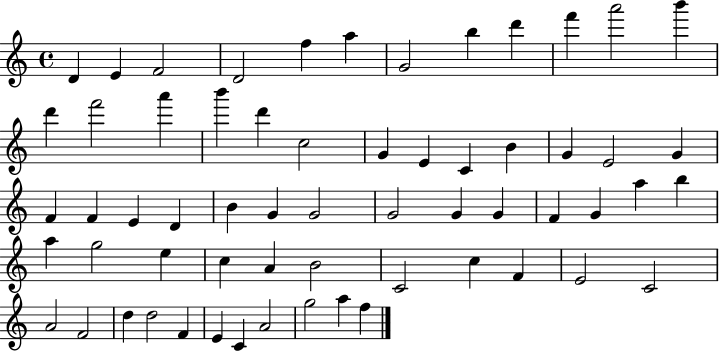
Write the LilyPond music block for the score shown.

{
  \clef treble
  \time 4/4
  \defaultTimeSignature
  \key c \major
  d'4 e'4 f'2 | d'2 f''4 a''4 | g'2 b''4 d'''4 | f'''4 a'''2 b'''4 | \break d'''4 f'''2 a'''4 | b'''4 d'''4 c''2 | g'4 e'4 c'4 b'4 | g'4 e'2 g'4 | \break f'4 f'4 e'4 d'4 | b'4 g'4 g'2 | g'2 g'4 g'4 | f'4 g'4 a''4 b''4 | \break a''4 g''2 e''4 | c''4 a'4 b'2 | c'2 c''4 f'4 | e'2 c'2 | \break a'2 f'2 | d''4 d''2 f'4 | e'4 c'4 a'2 | g''2 a''4 f''4 | \break \bar "|."
}